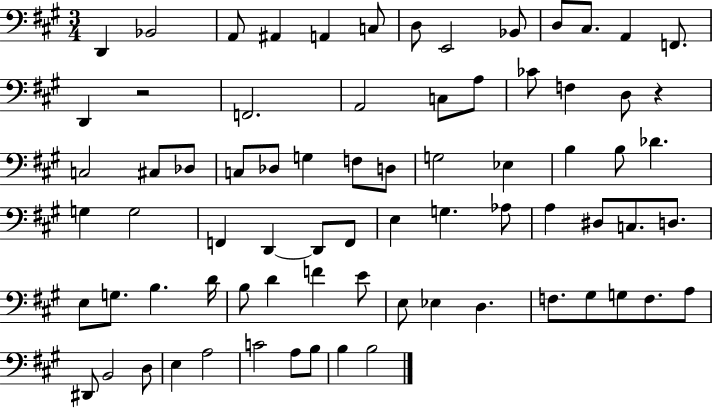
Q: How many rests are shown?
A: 2